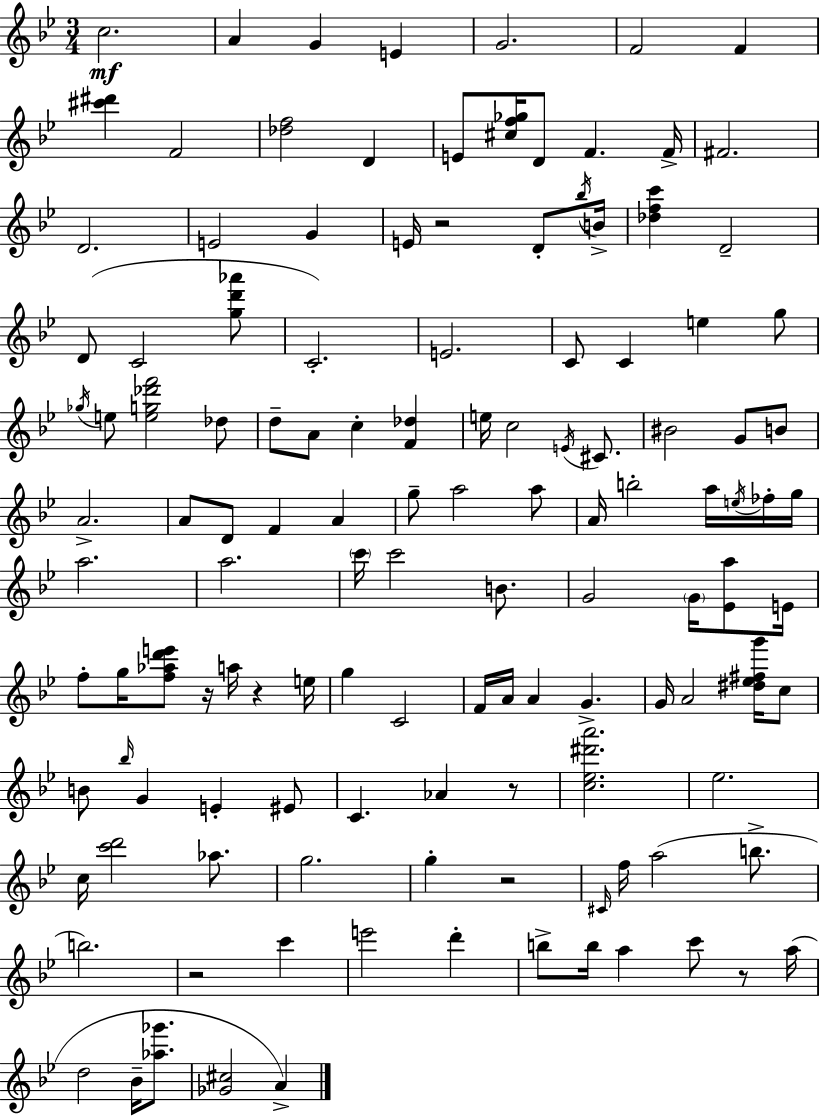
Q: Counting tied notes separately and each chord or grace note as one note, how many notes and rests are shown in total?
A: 127